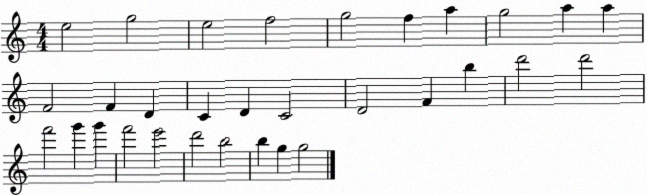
X:1
T:
M:4/4
L:1/8
K:C
e4 g4 | e4 f4 | g4 f2 a2 | g4 a2 a2 |
F4 F2 D2 | C2 D2 C4 | D4 F2 b2 | d'4 d'4 |
f'4 g'2 g'2 | f'4 e'4 | d'4 b4 | b2 g2 g4 |]